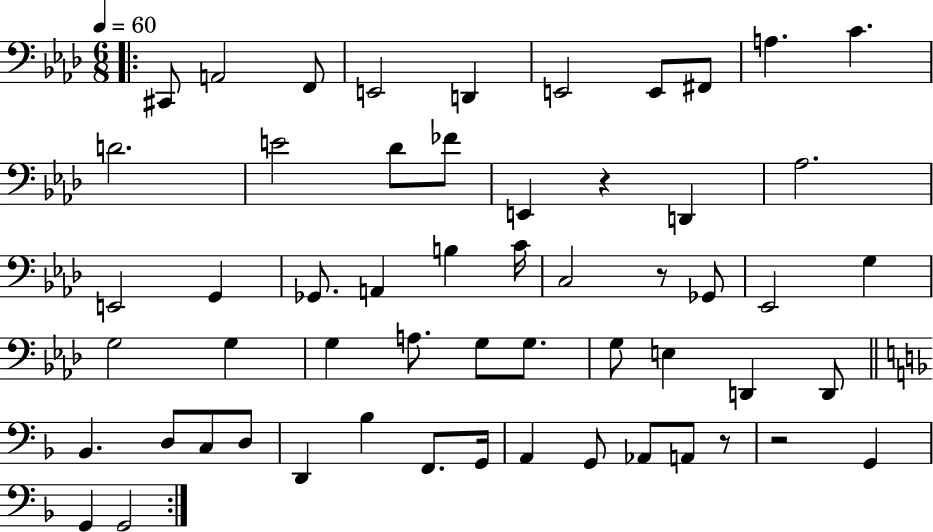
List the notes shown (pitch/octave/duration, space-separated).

C#2/e A2/h F2/e E2/h D2/q E2/h E2/e F#2/e A3/q. C4/q. D4/h. E4/h Db4/e Fb4/e E2/q R/q D2/q Ab3/h. E2/h G2/q Gb2/e. A2/q B3/q C4/s C3/h R/e Gb2/e Eb2/h G3/q G3/h G3/q G3/q A3/e. G3/e G3/e. G3/e E3/q D2/q D2/e Bb2/q. D3/e C3/e D3/e D2/q Bb3/q F2/e. G2/s A2/q G2/e Ab2/e A2/e R/e R/h G2/q G2/q G2/h